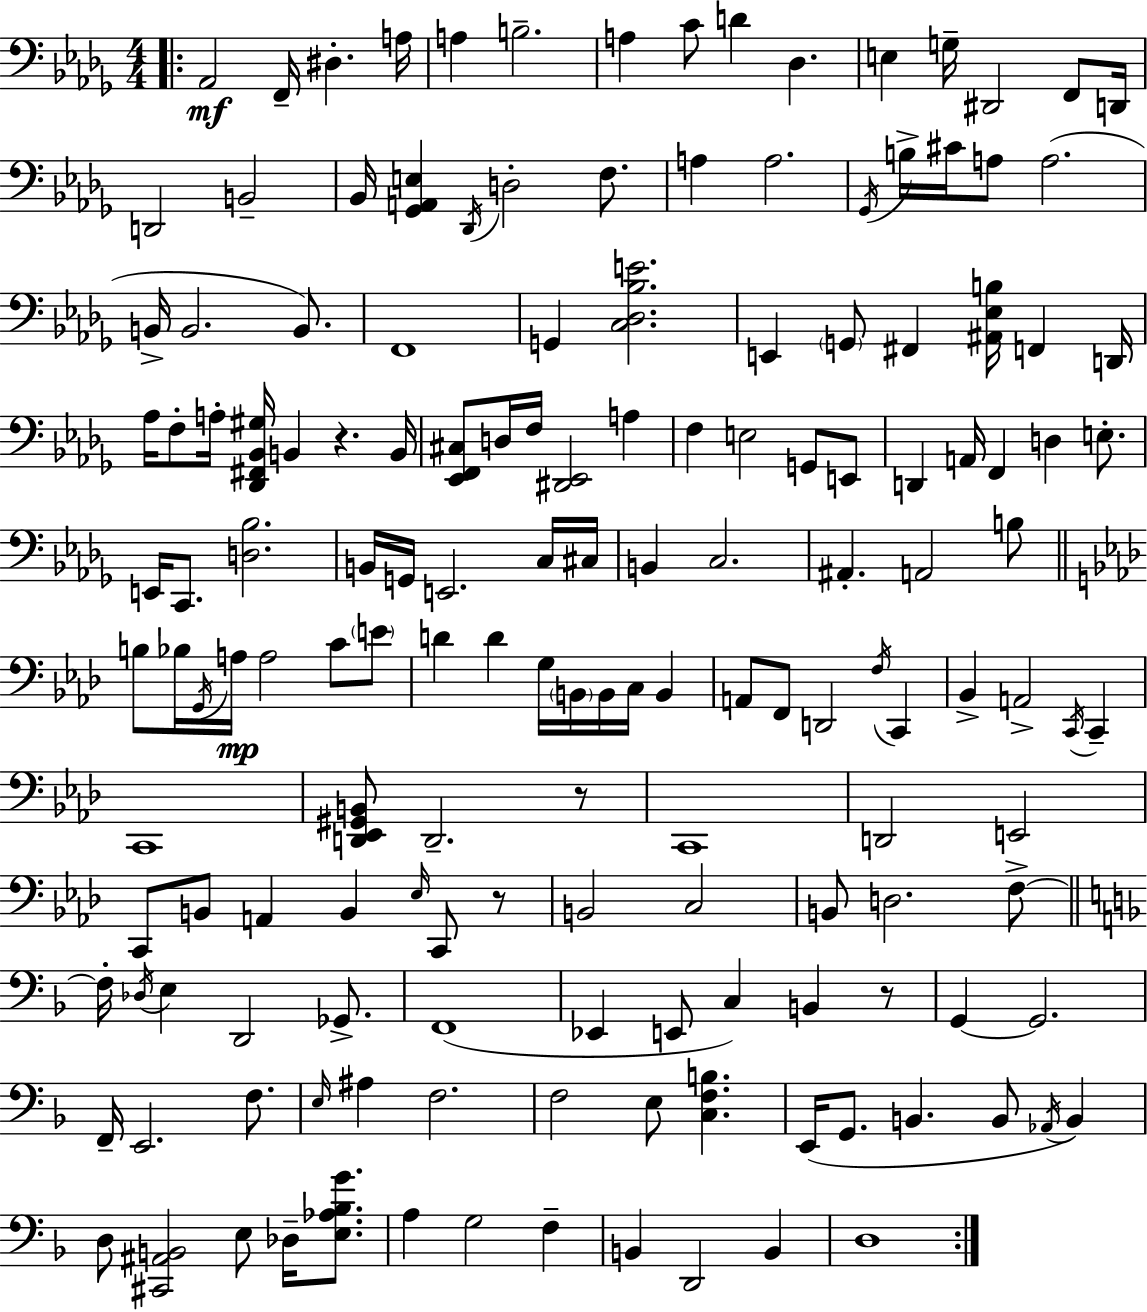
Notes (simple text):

Ab2/h F2/s D#3/q. A3/s A3/q B3/h. A3/q C4/e D4/q Db3/q. E3/q G3/s D#2/h F2/e D2/s D2/h B2/h Bb2/s [Gb2,A2,E3]/q {Db2/s} D3/h F3/e. A3/q A3/h. {Gb2/s} B3/s C#4/s A3/e A3/h. B2/s B2/h. B2/e. F2/w G2/q [C3,Db3,Bb3,E4]/h. E2/q G2/e F#2/q [A#2,Eb3,B3]/s F2/q D2/s Ab3/s F3/e A3/s [Db2,F#2,Bb2,G#3]/s B2/q R/q. B2/s [Eb2,F2,C#3]/e D3/s F3/s [D#2,Eb2]/h A3/q F3/q E3/h G2/e E2/e D2/q A2/s F2/q D3/q E3/e. E2/s C2/e. [D3,Bb3]/h. B2/s G2/s E2/h. C3/s C#3/s B2/q C3/h. A#2/q. A2/h B3/e B3/e Bb3/s {G2/s} A3/s A3/h C4/e E4/e D4/q D4/q G3/s B2/s B2/s C3/s B2/q A2/e F2/e D2/h {F3/s} C2/q Bb2/q A2/h {C2/s} C2/q C2/w [D2,Eb2,G#2,B2]/e D2/h. R/e C2/w D2/h E2/h C2/e B2/e A2/q B2/q {Eb3/s} C2/e R/e B2/h C3/h B2/e D3/h. F3/e F3/s {Db3/s} E3/q D2/h Gb2/e. F2/w Eb2/q E2/e C3/q B2/q R/e G2/q G2/h. F2/s E2/h. F3/e. {E3/s} A#3/q F3/h. F3/h E3/e [C3,F3,B3]/q. E2/s G2/e. B2/q. B2/e {Ab2/s} B2/q D3/e [C#2,A#2,B2]/h E3/e Db3/s [E3,Ab3,Bb3,G4]/e. A3/q G3/h F3/q B2/q D2/h B2/q D3/w